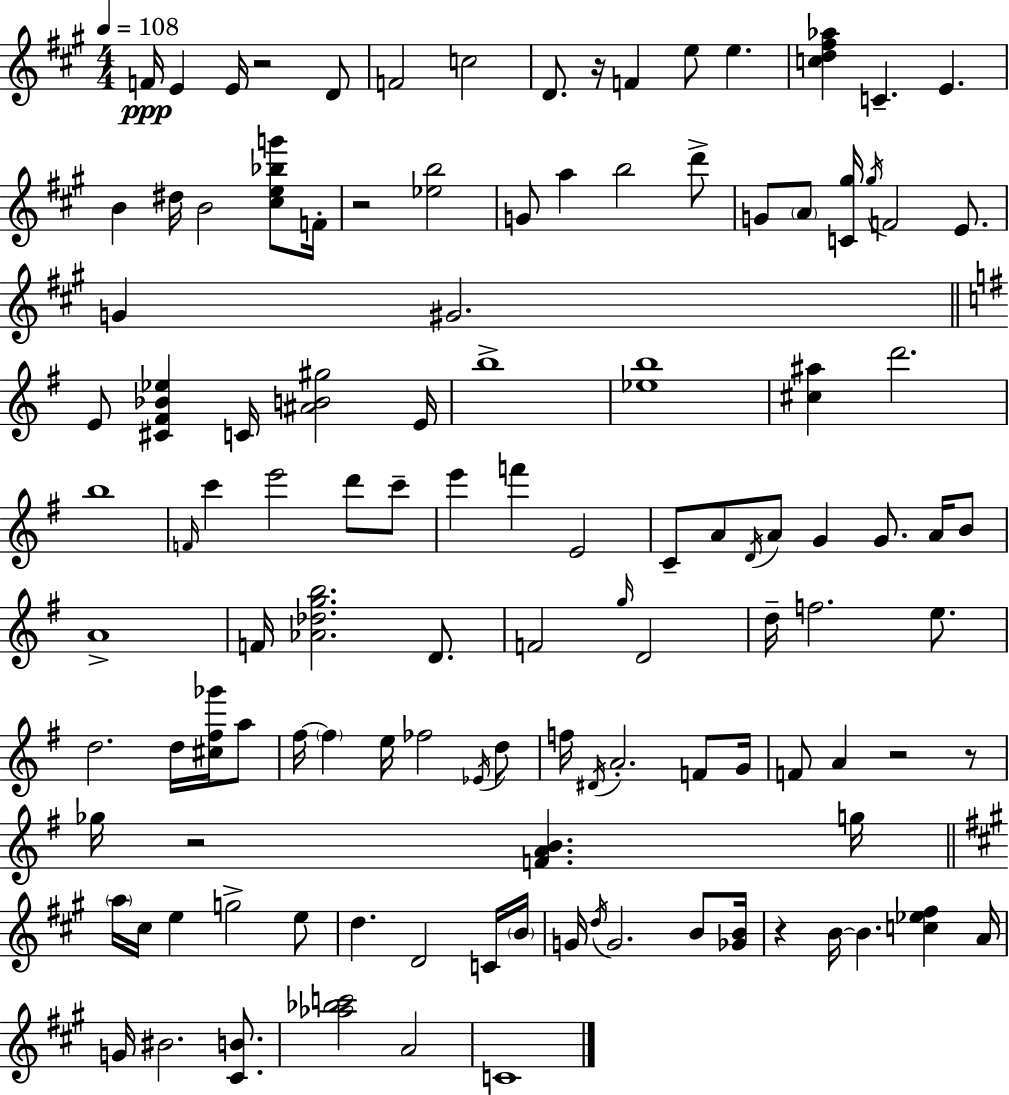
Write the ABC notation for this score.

X:1
T:
M:4/4
L:1/8
Q:1/4=108
K:A
!ppp!=F/2 E2 E/2 z4 D | =F4 =c4 | D3/2 z/2 =F2 e e3 | [=cdf_a]2 !tenuto!=C3 E3 |
B2 ^d/2 B4 [ce_b=g'] .=F/2 | z4 [_eb]4 | =G a2 b4 !accent!d' | =G A [=C^g]/2 {/^g/2} =F4 E3/2 |
=G2 ^G6 ||
K:Em
E [^CF_B_e]2 =C/2 [^A=B^g]4 =E/2 | !accent!b8 | [_eb]8 | [^c^a]2 d'6 |
b8 | {=F/2} c'2 e'4 d' !tenuto!c' | e'2 =f'2 E4 | !tenuto!C A {/D/2} A G2 G3/2 A/2 B |
!accent!A8 | =F/2 [_A_dgb]6 =D3/2 | =F4 {g/2} D4 | !tenuto!d/2 =f6 e3/2 |
d6 d/2 [^cf_g']/2 a | f/2- f2 e/2 _f4 {/_E/2} d | =f/2 {/^D/2} .A6 =F G/2 | =F A2 z4 z |
_g/2 z4 [=FAB]3 =g/2 ||
K:A
a/2 c/2 e2 !accent!=g4 e | d3 D4 =C/2 B/2 | =G/2 {/d/2} =G6 B [_GB]/2 | z2 B/2- B3 [=c_ef]2 A/2 |
=G/2 ^B6 [C=B]3/2 | [_a_b=c']4 =A4 | =C8 |]